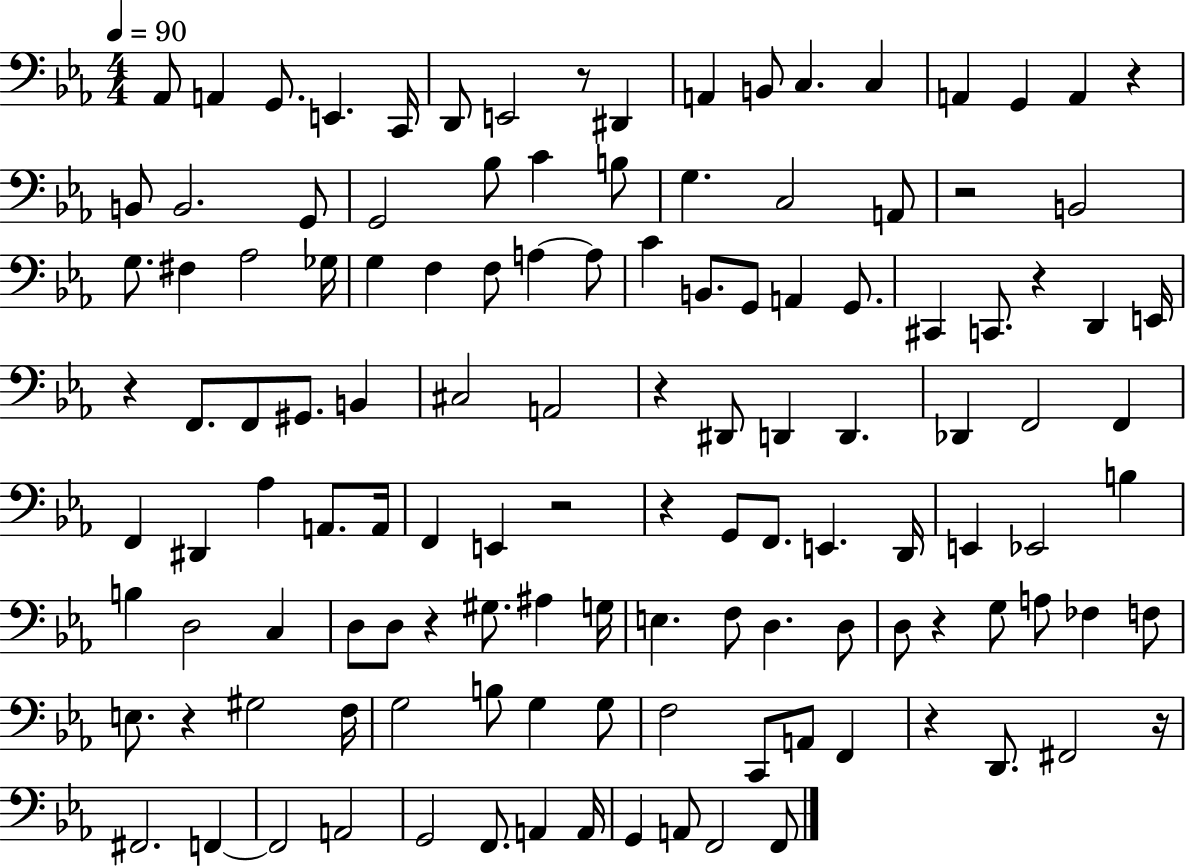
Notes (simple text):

Ab2/e A2/q G2/e. E2/q. C2/s D2/e E2/h R/e D#2/q A2/q B2/e C3/q. C3/q A2/q G2/q A2/q R/q B2/e B2/h. G2/e G2/h Bb3/e C4/q B3/e G3/q. C3/h A2/e R/h B2/h G3/e. F#3/q Ab3/h Gb3/s G3/q F3/q F3/e A3/q A3/e C4/q B2/e. G2/e A2/q G2/e. C#2/q C2/e. R/q D2/q E2/s R/q F2/e. F2/e G#2/e. B2/q C#3/h A2/h R/q D#2/e D2/q D2/q. Db2/q F2/h F2/q F2/q D#2/q Ab3/q A2/e. A2/s F2/q E2/q R/h R/q G2/e F2/e. E2/q. D2/s E2/q Eb2/h B3/q B3/q D3/h C3/q D3/e D3/e R/q G#3/e. A#3/q G3/s E3/q. F3/e D3/q. D3/e D3/e R/q G3/e A3/e Fb3/q F3/e E3/e. R/q G#3/h F3/s G3/h B3/e G3/q G3/e F3/h C2/e A2/e F2/q R/q D2/e. F#2/h R/s F#2/h. F2/q F2/h A2/h G2/h F2/e. A2/q A2/s G2/q A2/e F2/h F2/e